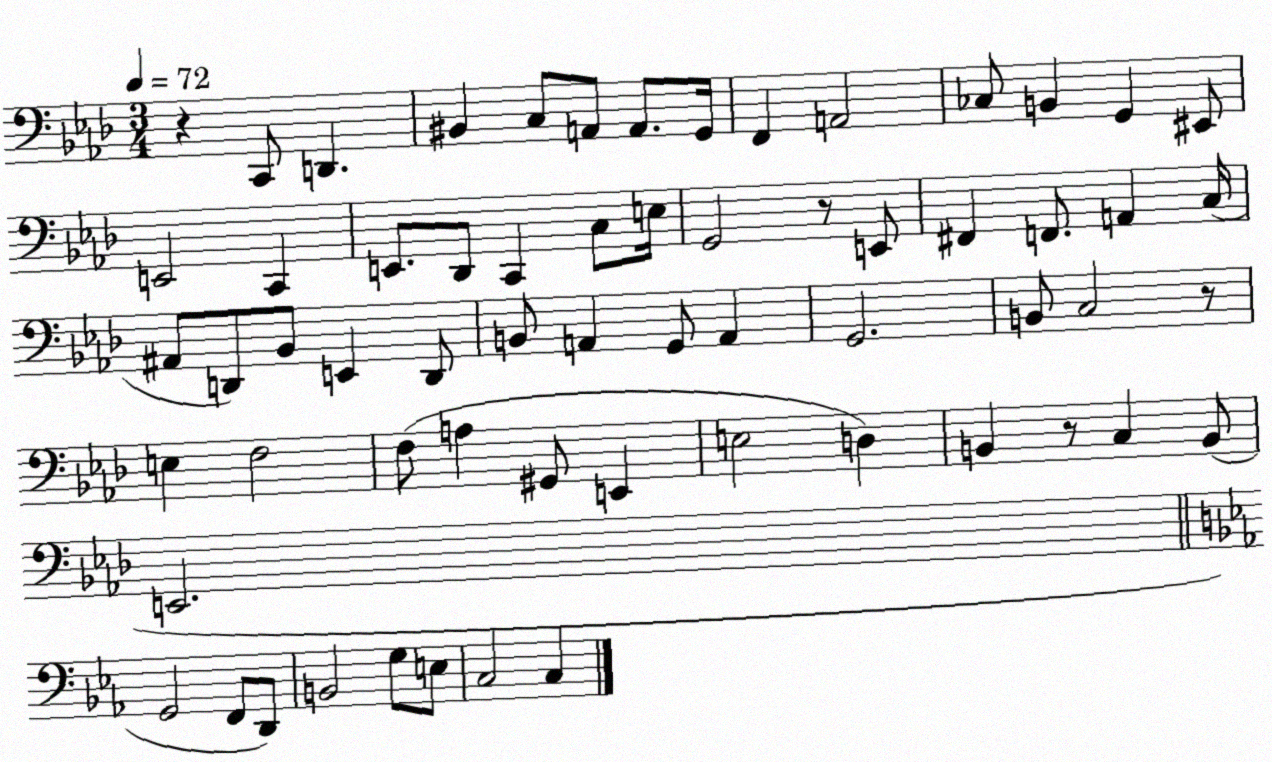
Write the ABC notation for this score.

X:1
T:
M:3/4
L:1/8
Q:1/4=72
K:Ab clef=bass
z2 C,, =D,,3 | ^B,,2 C, =A,, =A,,3/2 G,,/2 | F,,2 =A,,4 | _C, =B,,2 G,,2 ^E,, |
=E,,4 C,,2 | =E,,3/2 D,, C,,2 C, =E,/2 | G,,4 z =E,, | ^F,,2 =F,,3/2 =A,,2 (C,/2 |
^A,, =D,,) B,, =E,,2 =D,, | =B,, =A,,2 G,, =A,,2 | G,,6 | =B,, C,4 z |
=E,2 F,4 | (F, =A,2 ^G,, =E,,2 | =E,4 =D,2) | =B,,2 z C,2 (=B,, |
=E,,6 ||
K:Eb clef=bass
G,,4 F,, D,,) | =B,,4 G, =E, | C,4 C,2 |]